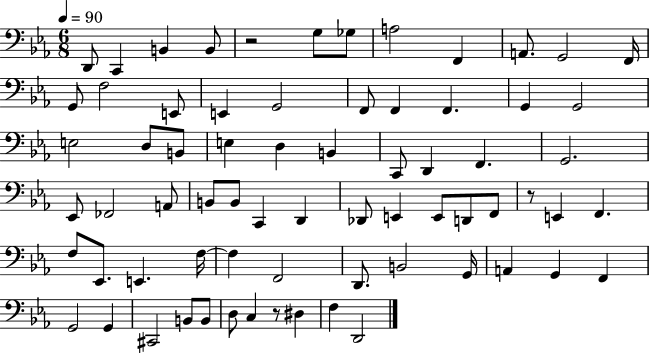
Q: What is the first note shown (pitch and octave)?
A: D2